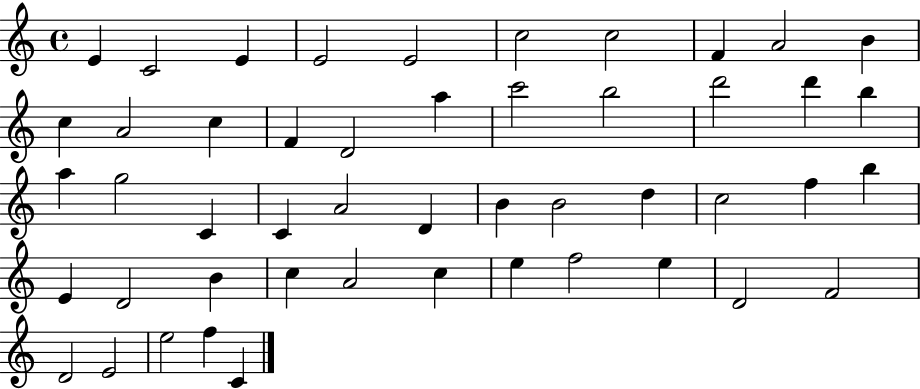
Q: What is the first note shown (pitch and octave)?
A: E4